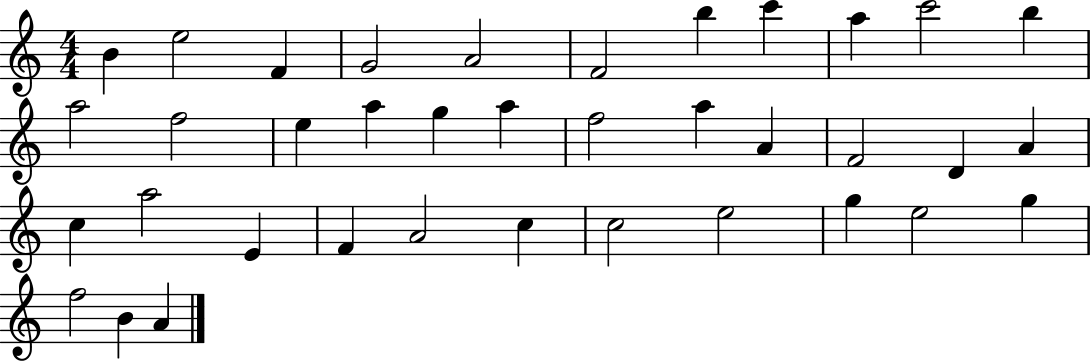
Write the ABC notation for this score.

X:1
T:
M:4/4
L:1/8
K:C
B2 e4 F2 | G4 A4 | F4 b2 c'2 | a2 c'4 b2 |
a4 f4 | e2 a2 g2 a2 | f4 a2 A2 | F4 D2 A2 |
c2 a4 E2 | F2 A4 c2 | c4 e4 | g2 e4 g2 |
f4 B2 A2 |]